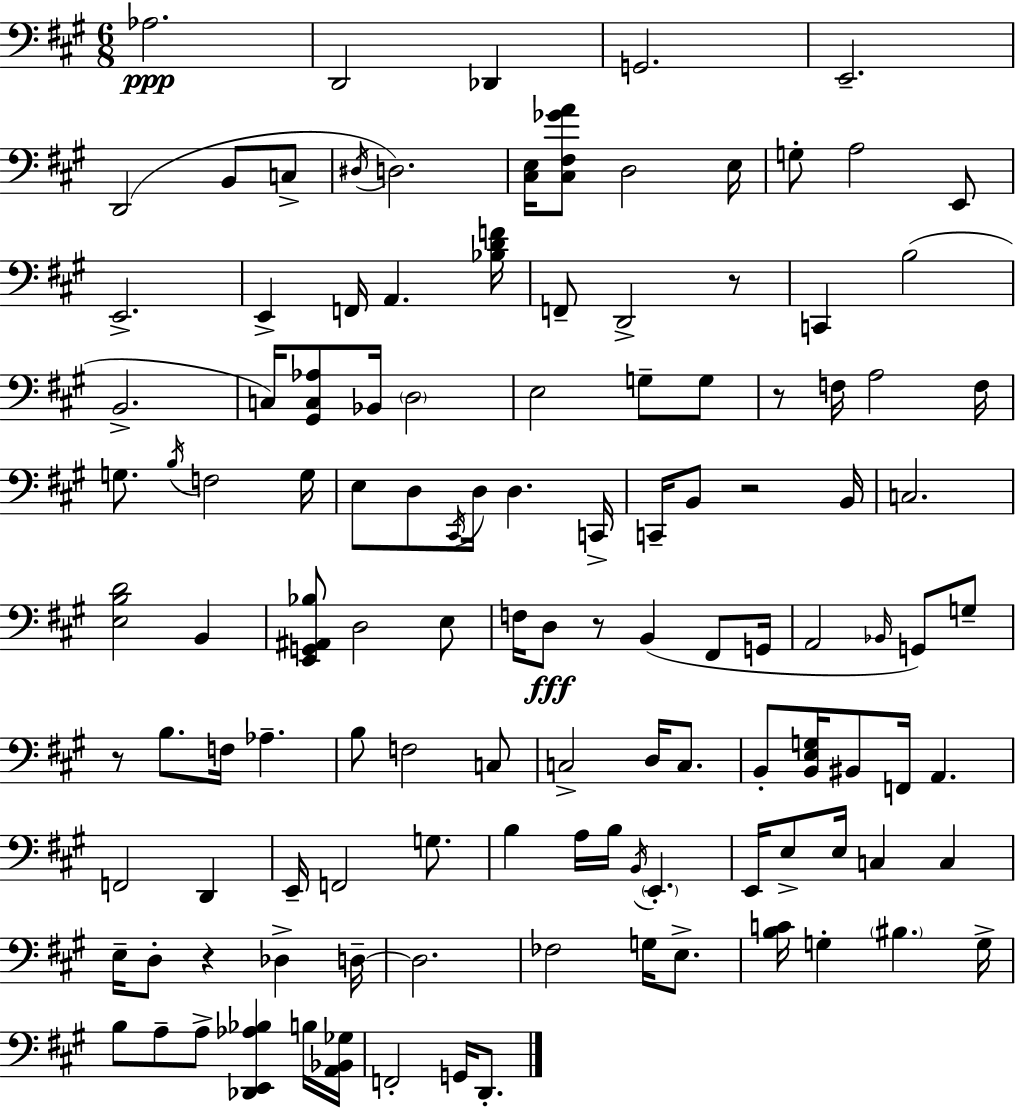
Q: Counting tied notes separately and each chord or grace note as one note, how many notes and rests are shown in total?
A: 121